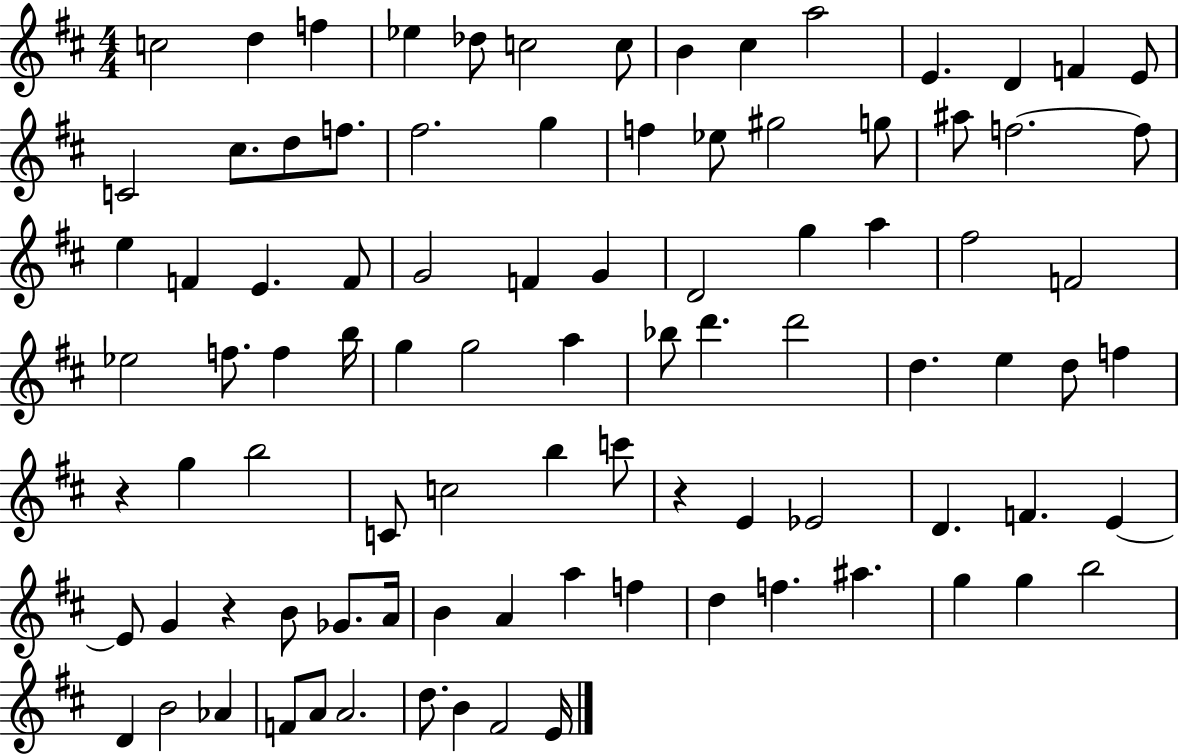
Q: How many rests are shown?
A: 3